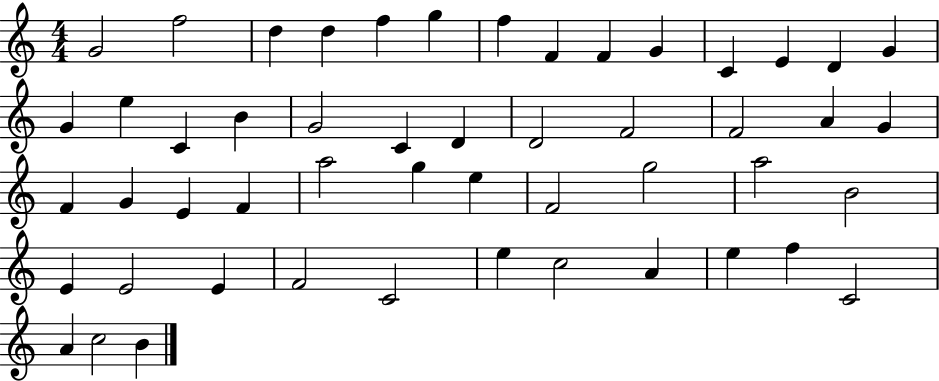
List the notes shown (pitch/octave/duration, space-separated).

G4/h F5/h D5/q D5/q F5/q G5/q F5/q F4/q F4/q G4/q C4/q E4/q D4/q G4/q G4/q E5/q C4/q B4/q G4/h C4/q D4/q D4/h F4/h F4/h A4/q G4/q F4/q G4/q E4/q F4/q A5/h G5/q E5/q F4/h G5/h A5/h B4/h E4/q E4/h E4/q F4/h C4/h E5/q C5/h A4/q E5/q F5/q C4/h A4/q C5/h B4/q